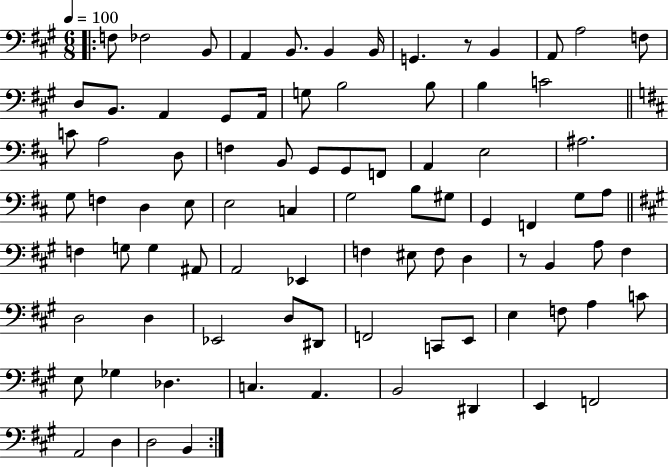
{
  \clef bass
  \numericTimeSignature
  \time 6/8
  \key a \major
  \tempo 4 = 100
  \repeat volta 2 { \bar ".|:" f8 fes2 b,8 | a,4 b,8. b,4 b,16 | g,4. r8 b,4 | a,8 a2 f8 | \break d8 b,8. a,4 gis,8 a,16 | g8 b2 b8 | b4 c'2 | \bar "||" \break \key d \major c'8 a2 d8 | f4 b,8 g,8 g,8 f,8 | a,4 e2 | ais2. | \break g8 f4 d4 e8 | e2 c4 | g2 b8 gis8 | g,4 f,4 g8 a8 | \break \bar "||" \break \key a \major f4 g8 g4 ais,8 | a,2 ees,4 | f4 eis8 f8 d4 | r8 b,4 a8 fis4 | \break d2 d4 | ees,2 d8 dis,8 | f,2 c,8 e,8 | e4 f8 a4 c'8 | \break e8 ges4 des4. | c4. a,4. | b,2 dis,4 | e,4 f,2 | \break a,2 d4 | d2 b,4 | }
}